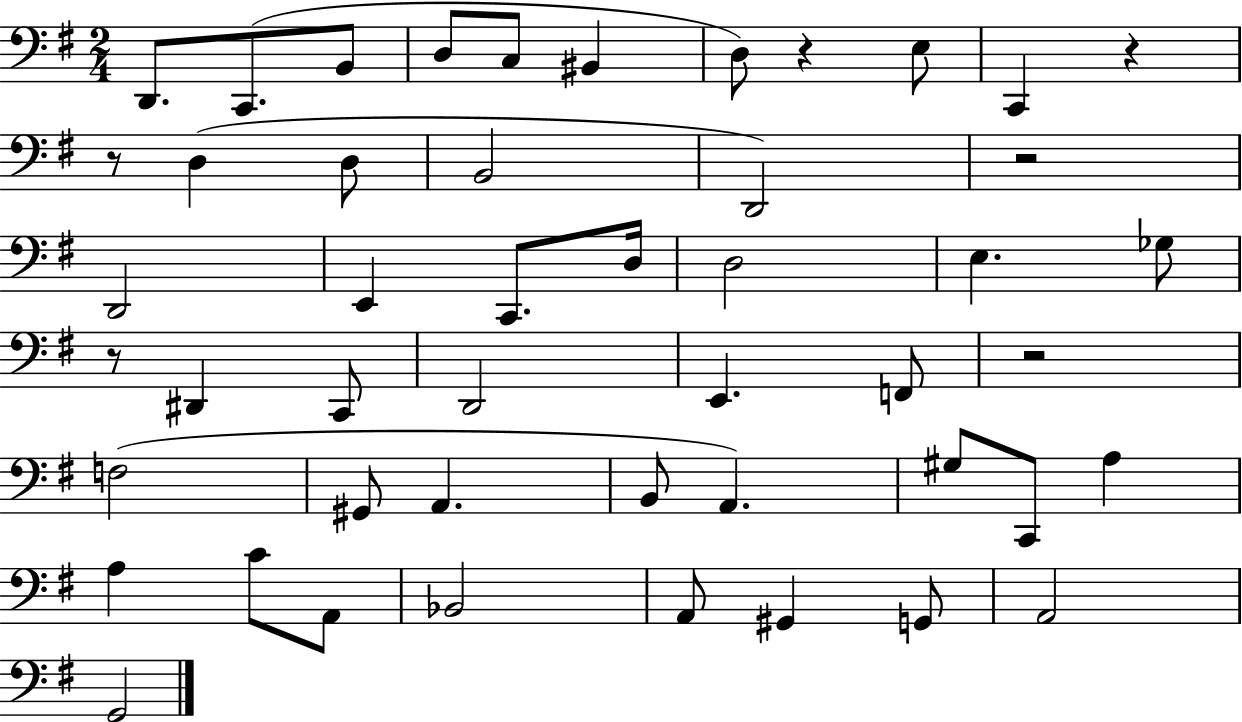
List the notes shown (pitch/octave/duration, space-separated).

D2/e. C2/e. B2/e D3/e C3/e B#2/q D3/e R/q E3/e C2/q R/q R/e D3/q D3/e B2/h D2/h R/h D2/h E2/q C2/e. D3/s D3/h E3/q. Gb3/e R/e D#2/q C2/e D2/h E2/q. F2/e R/h F3/h G#2/e A2/q. B2/e A2/q. G#3/e C2/e A3/q A3/q C4/e A2/e Bb2/h A2/e G#2/q G2/e A2/h G2/h